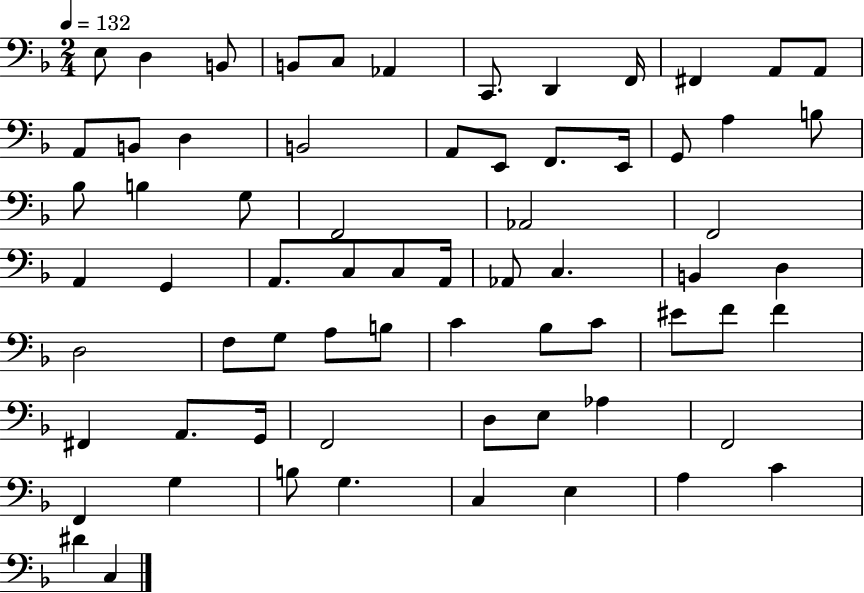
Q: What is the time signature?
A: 2/4